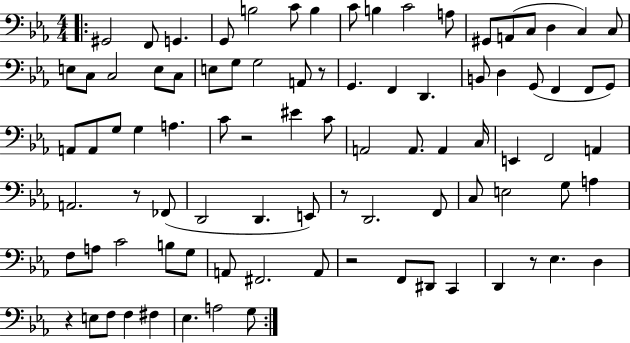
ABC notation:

X:1
T:
M:4/4
L:1/8
K:Eb clef=bass
|: ^G,,4 F,, =G,,3 | G,, =B,4 C =B,2 | C =B,2 C4 =A, | ^G,, (=A,, C, D,2 C,2) C, |
=E, C, C,4 =E, C, | =E, G, G,4 =A,, z | G,,3 F,,2 D,,3 | =B,, D,2 (G,, F,,2 F,, G,,) |
=A,, =A,, G, G,2 =A,3 | C z4 ^E2 C | =A,,4 =A,,3/2 =A,,2 C,/2 | =E,,2 F,,4 =A,,2 |
=A,,6 z (_F,, | D,,4 D,,3 =E,,) | z D,,6 F,, | C, =E,4 G, =A,2 |
F, =A, C4 =B, G, | =A,, ^F,,6 =A,, | z4 F,, ^D,, C,,2 | D,,2 z E,3 D,2 |
z2 =E, F, F,2 ^F,2 | E,3 =A,4 G, :|